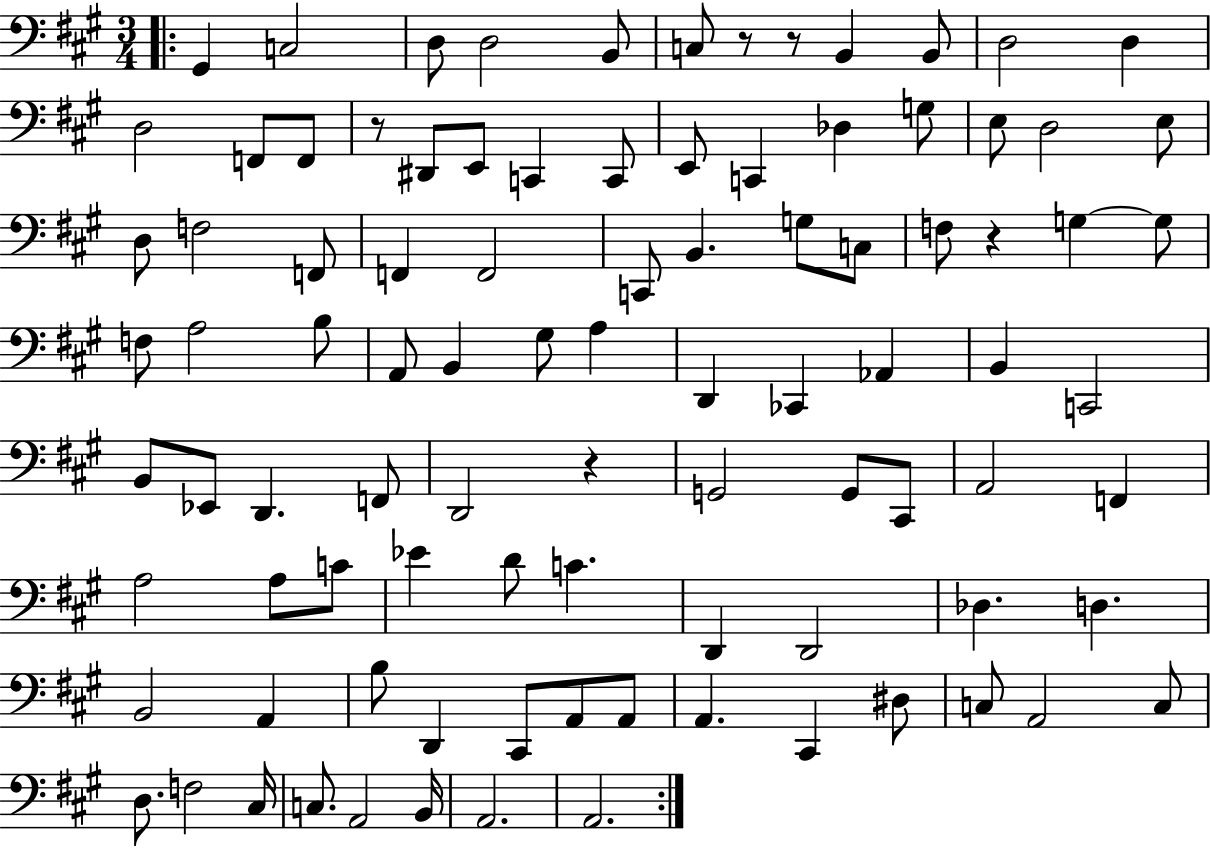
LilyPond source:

{
  \clef bass
  \numericTimeSignature
  \time 3/4
  \key a \major
  \repeat volta 2 { \bar ".|:" gis,4 c2 | d8 d2 b,8 | c8 r8 r8 b,4 b,8 | d2 d4 | \break d2 f,8 f,8 | r8 dis,8 e,8 c,4 c,8 | e,8 c,4 des4 g8 | e8 d2 e8 | \break d8 f2 f,8 | f,4 f,2 | c,8 b,4. g8 c8 | f8 r4 g4~ g8 | \break f8 a2 b8 | a,8 b,4 gis8 a4 | d,4 ces,4 aes,4 | b,4 c,2 | \break b,8 ees,8 d,4. f,8 | d,2 r4 | g,2 g,8 cis,8 | a,2 f,4 | \break a2 a8 c'8 | ees'4 d'8 c'4. | d,4 d,2 | des4. d4. | \break b,2 a,4 | b8 d,4 cis,8 a,8 a,8 | a,4. cis,4 dis8 | c8 a,2 c8 | \break d8. f2 cis16 | c8. a,2 b,16 | a,2. | a,2. | \break }
}